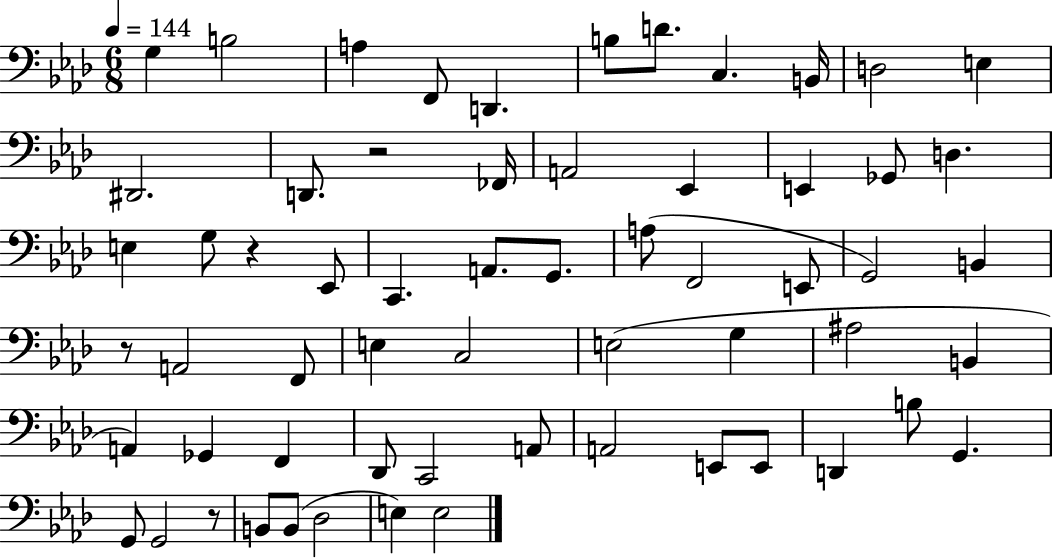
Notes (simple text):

G3/q B3/h A3/q F2/e D2/q. B3/e D4/e. C3/q. B2/s D3/h E3/q D#2/h. D2/e. R/h Fb2/s A2/h Eb2/q E2/q Gb2/e D3/q. E3/q G3/e R/q Eb2/e C2/q. A2/e. G2/e. A3/e F2/h E2/e G2/h B2/q R/e A2/h F2/e E3/q C3/h E3/h G3/q A#3/h B2/q A2/q Gb2/q F2/q Db2/e C2/h A2/e A2/h E2/e E2/e D2/q B3/e G2/q. G2/e G2/h R/e B2/e B2/e Db3/h E3/q E3/h